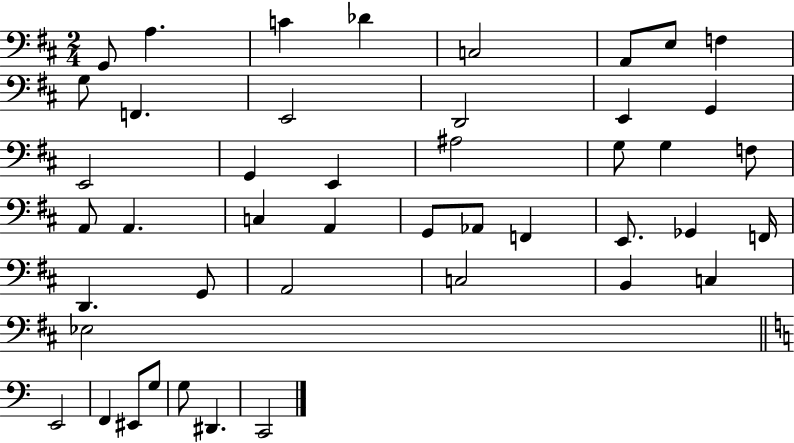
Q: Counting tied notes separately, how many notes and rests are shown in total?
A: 45